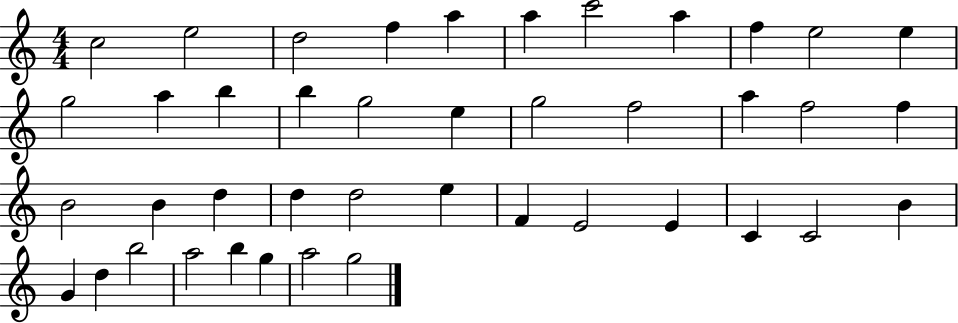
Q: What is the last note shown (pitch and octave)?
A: G5